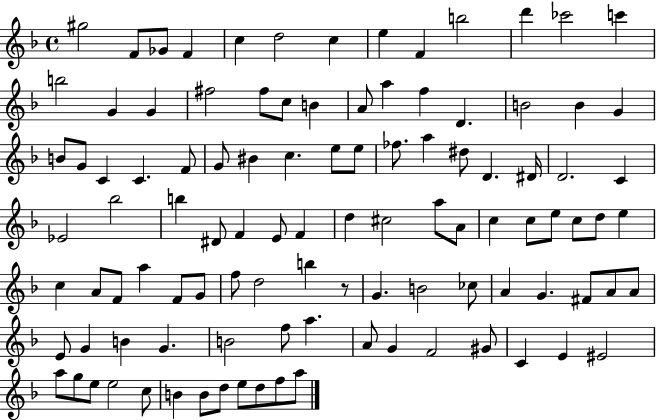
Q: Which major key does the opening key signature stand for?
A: F major